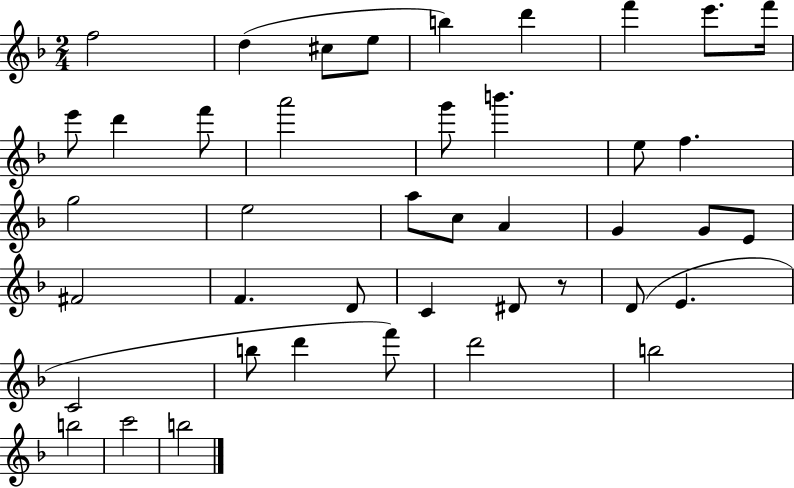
X:1
T:
M:2/4
L:1/8
K:F
f4 | (d2 ^c e | =b2) d'2 | f'2 e'3/2 f'/2 |
e' d'2 f' | a'4 | g' =b'3 | e f3 |
g4 | e4 | a c A2 | G2 G E |
^F4 | F3 D | C2 ^D z | (D E3 |
C4 | =b d'2 f') | d'4 | =b4 |
=b4 | c'4 | =b4 |]